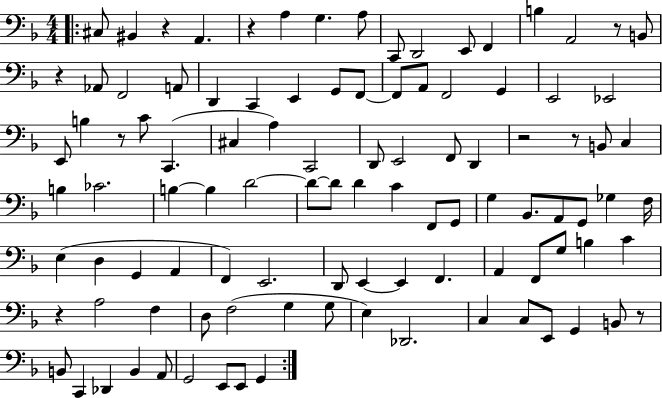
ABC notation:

X:1
T:
M:4/4
L:1/8
K:F clef=bass
|: ^C, ^B,,2 z2 A,,3 | z2 A,2 G,3 A, | C,, D,,4 E,, F,,2 | =B,2 A,,4 z =B,, |
z2 _A,, F,,4 =A,, | D,,2 C,,2 E,,2 G,, F,,- | F,, A,, F,,4 G,,2 | E,,4 _E,,4 |
E,, =B,2 z C (C,,3 | ^C,2 A,2) =C,,4 | D,, E,,4 F,, D,,2 | z4 z =B,, C,2 |
=B,2 _C6 | =B,2- =B,2 D4- | D- D D2 C2 F,, G,, | G,2 B,,3/2 A,, G,, _G,2 F,/2 |
(E,2 D,2 G,,2 A,,2 | F,,2) E,,6 | D,, E,,2- E,,2 F,,3 | A,,2 F,, G, =B,2 C2 |
z2 A,4 F,2 | D, (F,4 G,2 G, | E,2) _D,,6 | C,2 C, E,, G,,2 =B,, z |
=B,, C,,2 _D,,2 =B,,2 A,, | G,,4 E,, E,, G,,2 :|